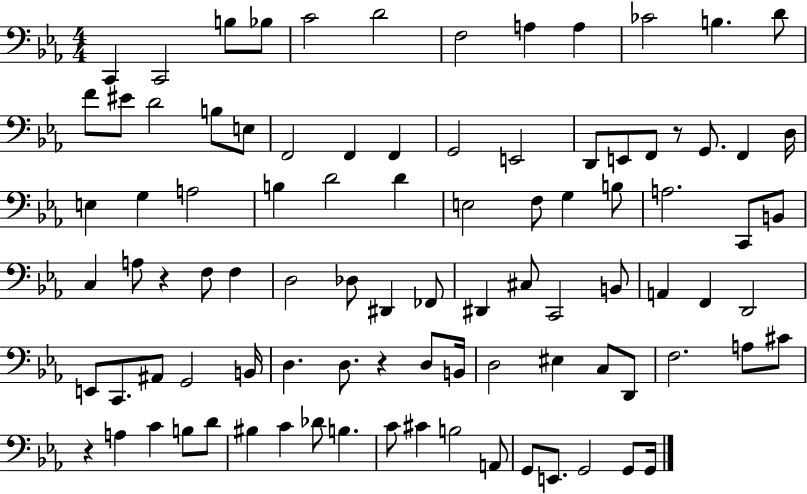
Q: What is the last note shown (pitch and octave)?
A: G2